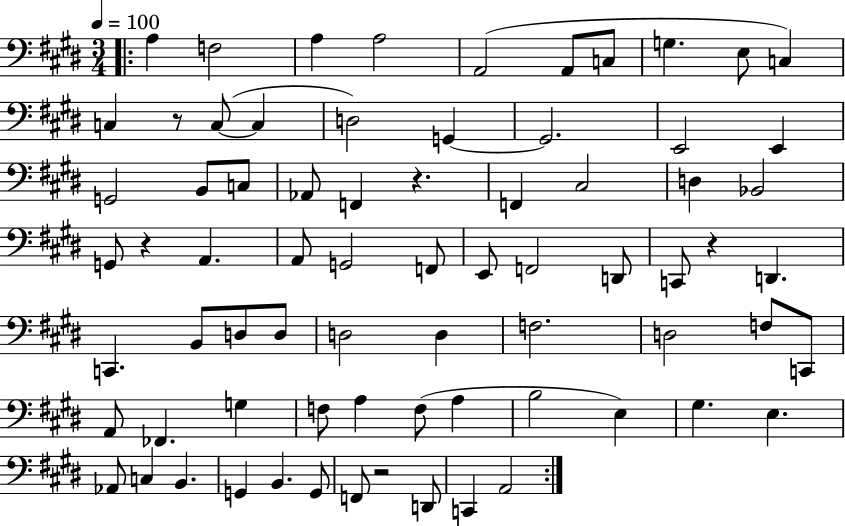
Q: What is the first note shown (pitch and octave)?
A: A3